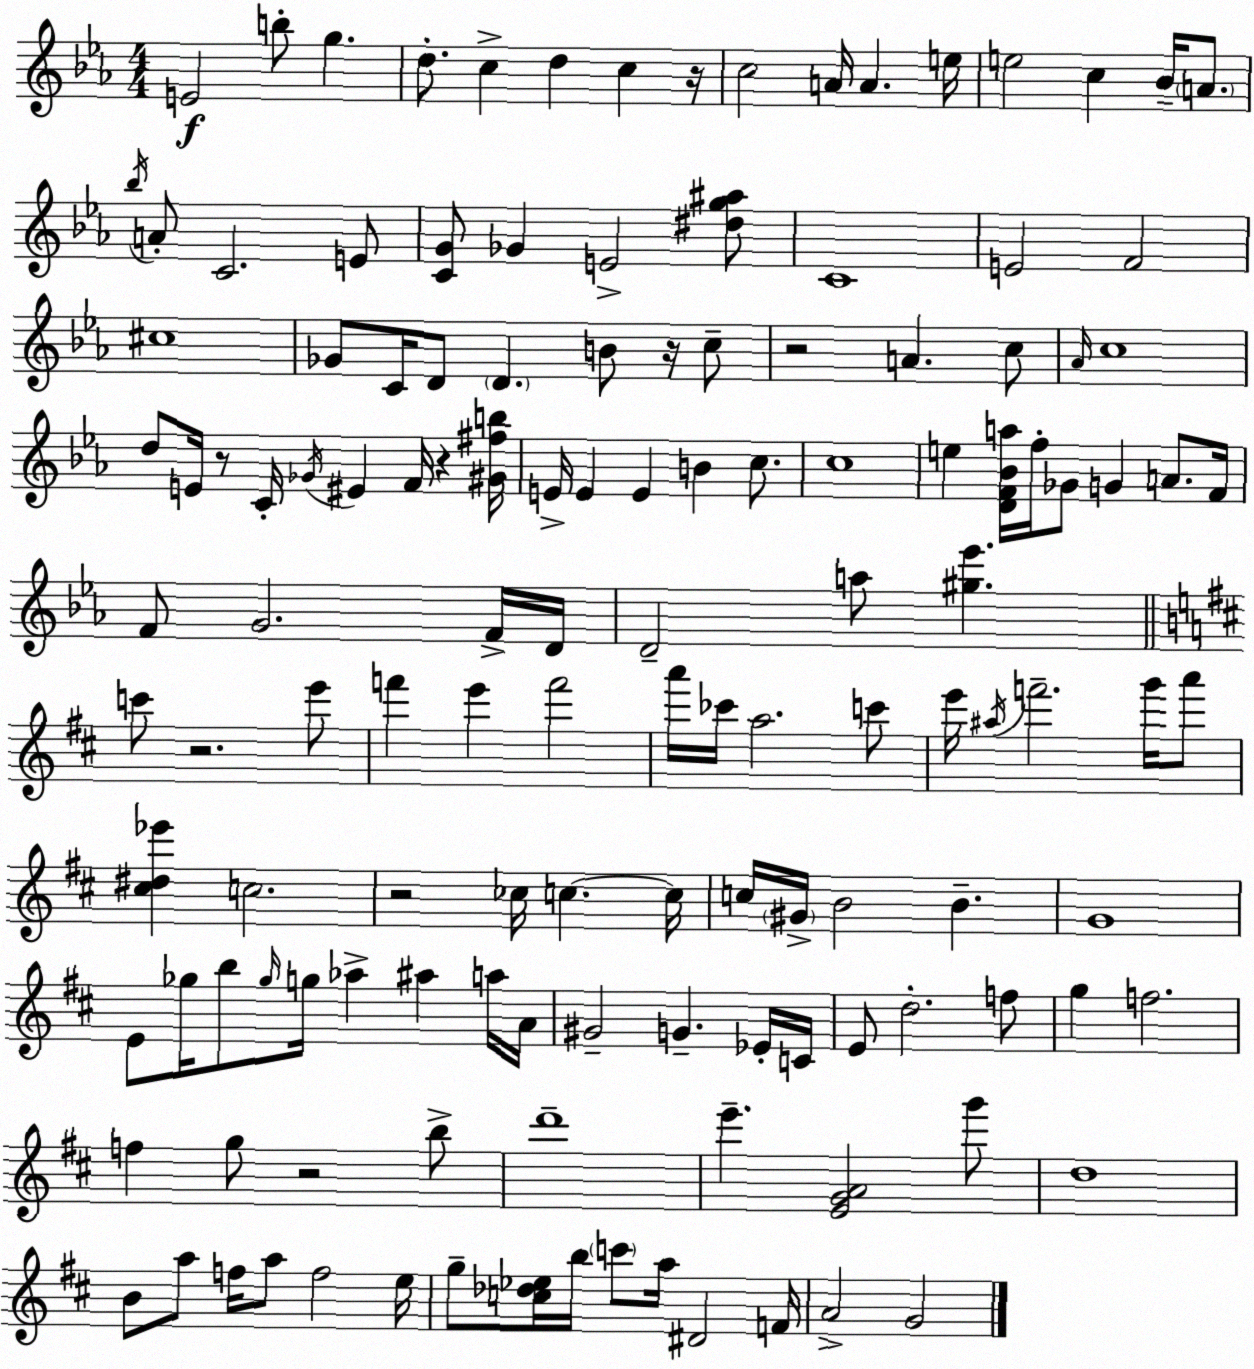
X:1
T:
M:4/4
L:1/8
K:Eb
!f!=E4 .=b g3 | .d3/2 !accent!c2 d2 c2 z/2 | c4 =A/2 =A3 =e/2 | =e4 c2 !tenuto!B/2 =A3/2 |
{/b/2} .=A C6 =E | [CG] _G2 !accent!=E4 [^d=g^a] | C8 | =E4 F4 |
^c8 | _G C/2 D D3 =B z/2 !tenuto!c | z4 =A3 c | {A/2} c8 |
d =E/2 z .C/2 {/_G/2} ^E2 F/2 z2 [^G^f=b]/2 | !accent!=E/2 =E2 =E2 =B2 c3/2 | c8 | =e2 [DFB=a]/2 .f/2 _G =G2 =A3/2 F/2 |
F G6 !accent!F/2 D/2 | !tenuto!D4 =a [^ge']3 ||
K:Bm
=c' z6 e' | =f'2 e'2 =f'4 | a'/2 _c'/2 a6 =c' | e'/2 {/^a/2} !tenuto!=f'6 g'/2 =a' |
[c^d_e']2 =c6 | z4 _c/2 =c3- =c/2 | =c/2 !accent!^G/2 B4 !tenuto!B3 | G8 |
E _g/2 b {_g/2} =g/2 !accent!_a2 ^a2 =a/2 =A/2 | !tenuto!^G4 !tenuto!=G3 ._E/2 =C/2 | E .d6 =f | g2 =f6 |
=f2 g z4 !accent!b | !tenuto!d'8 | !tenuto!e'3 [EGA]4 g' | d8 |
B a =f/2 a =f4 e/2 | !tenuto!g [=c_d_e]/2 b/2 =c' a/2 ^D4 =F/2 | !accent!A4 G4 |]